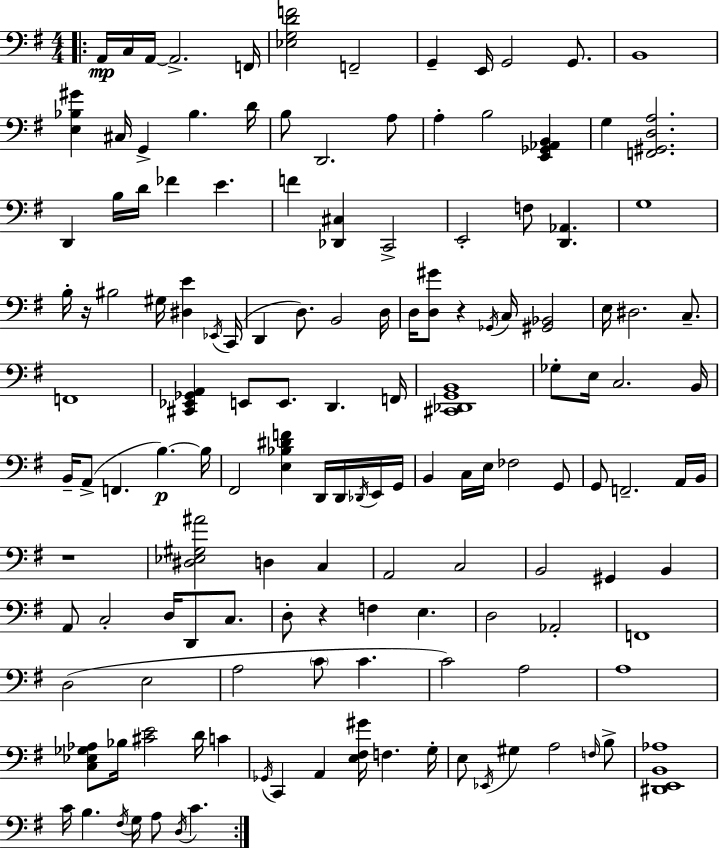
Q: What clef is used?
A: bass